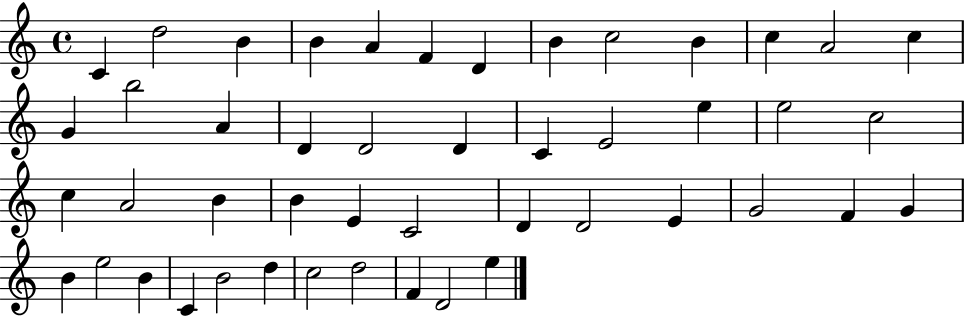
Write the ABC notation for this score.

X:1
T:
M:C
L:1/8
K:C
C2 d4 B2 | B2 A2 F2 D2 | B2 c4 B2 | c2 A4 c2 |
G2 b4 A2 | D2 D4 D2 | C2 E4 e2 | e4 c4 |
c2 A4 B2 | B2 E2 C4 | D2 D4 E2 | G4 F2 G2 |
B2 e4 B2 | C2 B4 d2 | c4 d4 | F2 D4 e2 |]